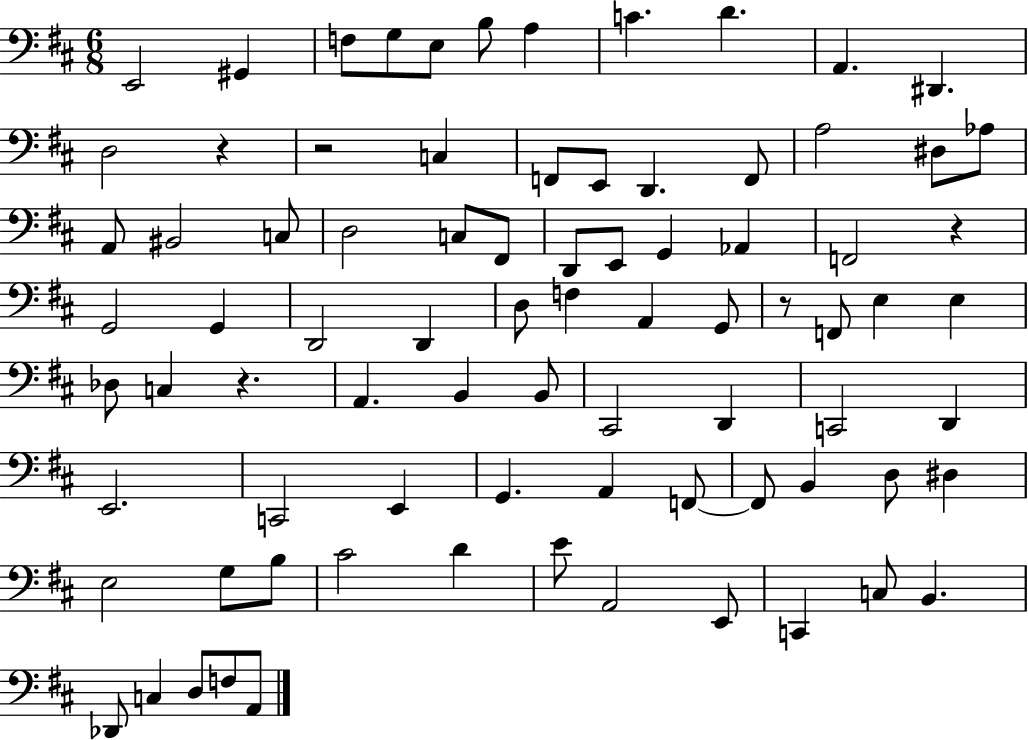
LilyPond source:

{
  \clef bass
  \numericTimeSignature
  \time 6/8
  \key d \major
  e,2 gis,4 | f8 g8 e8 b8 a4 | c'4. d'4. | a,4. dis,4. | \break d2 r4 | r2 c4 | f,8 e,8 d,4. f,8 | a2 dis8 aes8 | \break a,8 bis,2 c8 | d2 c8 fis,8 | d,8 e,8 g,4 aes,4 | f,2 r4 | \break g,2 g,4 | d,2 d,4 | d8 f4 a,4 g,8 | r8 f,8 e4 e4 | \break des8 c4 r4. | a,4. b,4 b,8 | cis,2 d,4 | c,2 d,4 | \break e,2. | c,2 e,4 | g,4. a,4 f,8~ | f,8 b,4 d8 dis4 | \break e2 g8 b8 | cis'2 d'4 | e'8 a,2 e,8 | c,4 c8 b,4. | \break des,8 c4 d8 f8 a,8 | \bar "|."
}